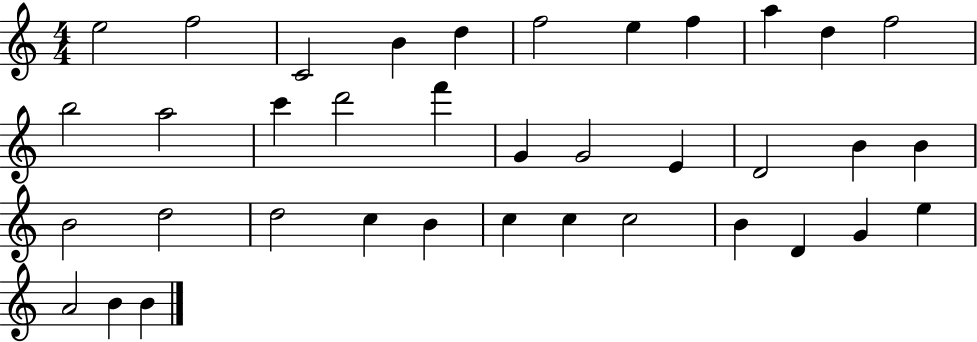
{
  \clef treble
  \numericTimeSignature
  \time 4/4
  \key c \major
  e''2 f''2 | c'2 b'4 d''4 | f''2 e''4 f''4 | a''4 d''4 f''2 | \break b''2 a''2 | c'''4 d'''2 f'''4 | g'4 g'2 e'4 | d'2 b'4 b'4 | \break b'2 d''2 | d''2 c''4 b'4 | c''4 c''4 c''2 | b'4 d'4 g'4 e''4 | \break a'2 b'4 b'4 | \bar "|."
}